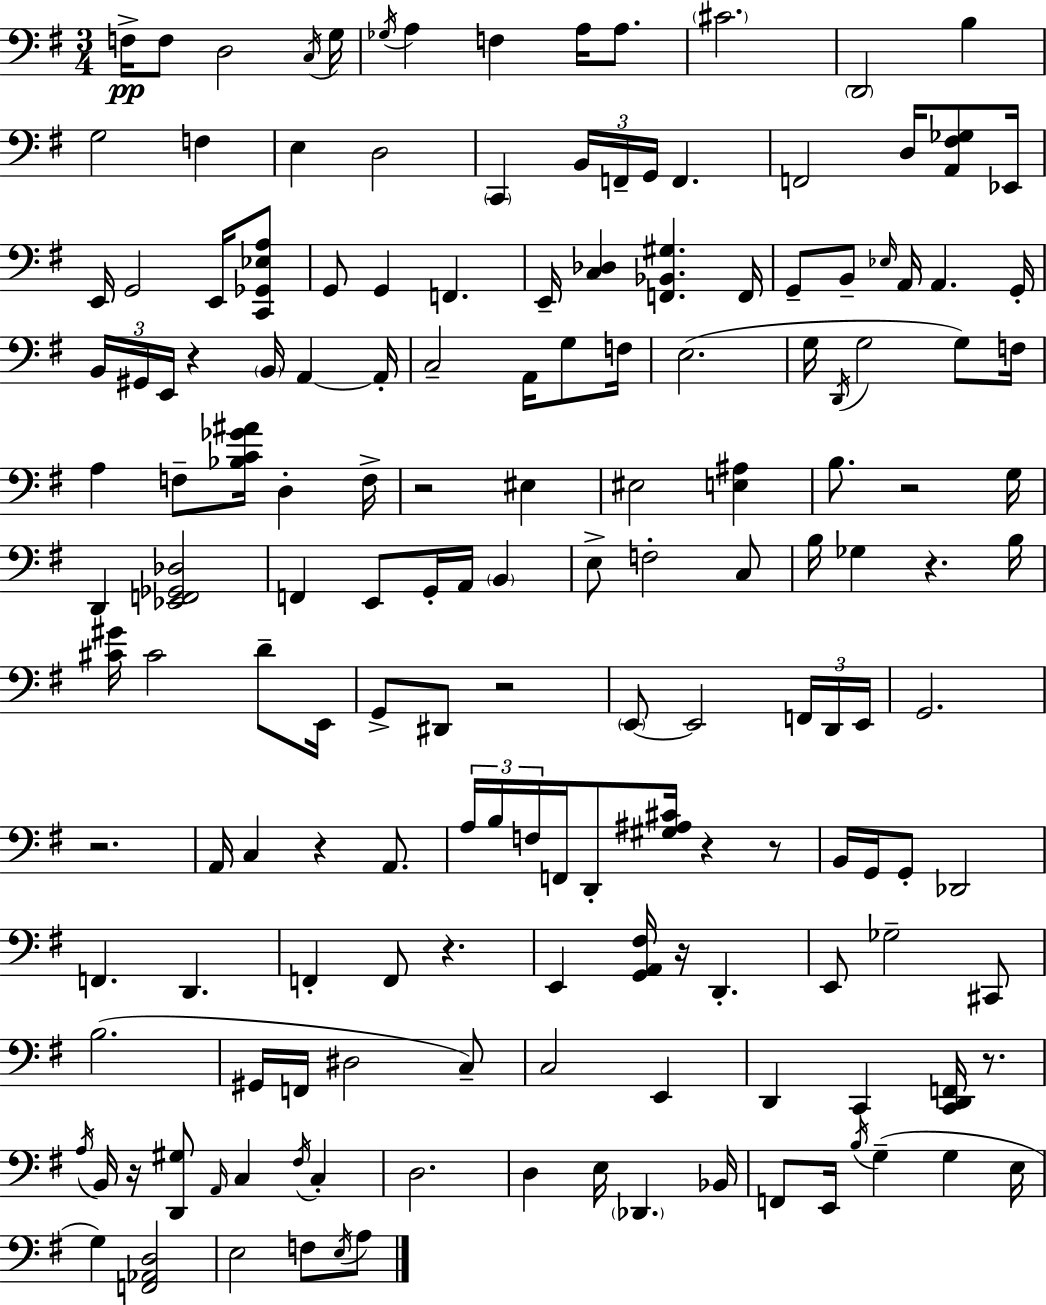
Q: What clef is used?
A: bass